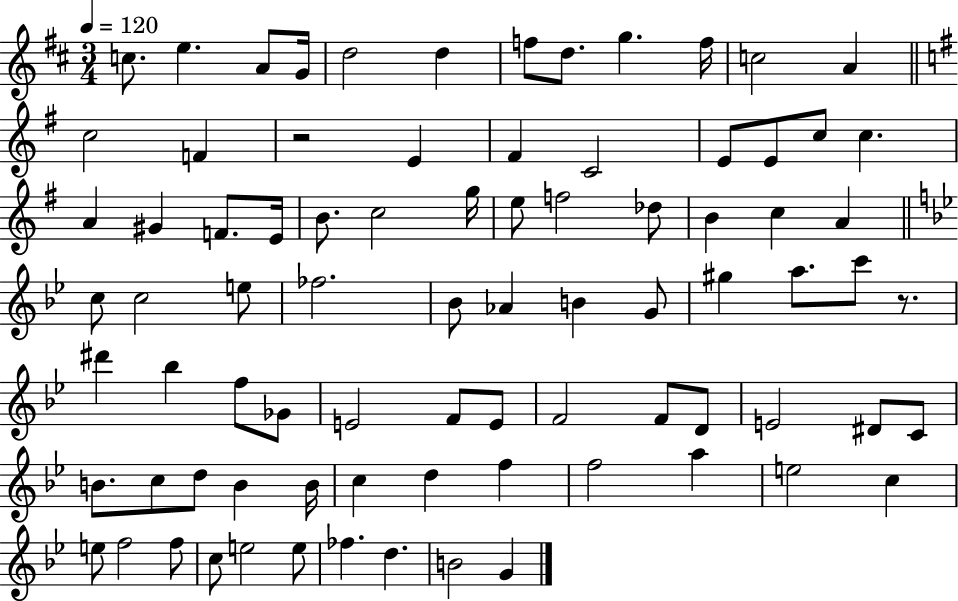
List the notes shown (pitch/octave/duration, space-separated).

C5/e. E5/q. A4/e G4/s D5/h D5/q F5/e D5/e. G5/q. F5/s C5/h A4/q C5/h F4/q R/h E4/q F#4/q C4/h E4/e E4/e C5/e C5/q. A4/q G#4/q F4/e. E4/s B4/e. C5/h G5/s E5/e F5/h Db5/e B4/q C5/q A4/q C5/e C5/h E5/e Fb5/h. Bb4/e Ab4/q B4/q G4/e G#5/q A5/e. C6/e R/e. D#6/q Bb5/q F5/e Gb4/e E4/h F4/e E4/e F4/h F4/e D4/e E4/h D#4/e C4/e B4/e. C5/e D5/e B4/q B4/s C5/q D5/q F5/q F5/h A5/q E5/h C5/q E5/e F5/h F5/e C5/e E5/h E5/e Fb5/q. D5/q. B4/h G4/q